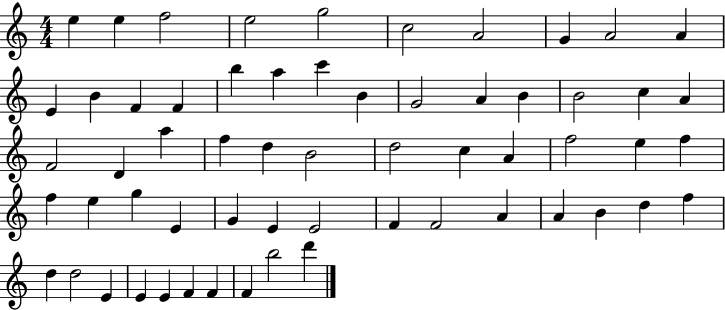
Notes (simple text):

E5/q E5/q F5/h E5/h G5/h C5/h A4/h G4/q A4/h A4/q E4/q B4/q F4/q F4/q B5/q A5/q C6/q B4/q G4/h A4/q B4/q B4/h C5/q A4/q F4/h D4/q A5/q F5/q D5/q B4/h D5/h C5/q A4/q F5/h E5/q F5/q F5/q E5/q G5/q E4/q G4/q E4/q E4/h F4/q F4/h A4/q A4/q B4/q D5/q F5/q D5/q D5/h E4/q E4/q E4/q F4/q F4/q F4/q B5/h D6/q